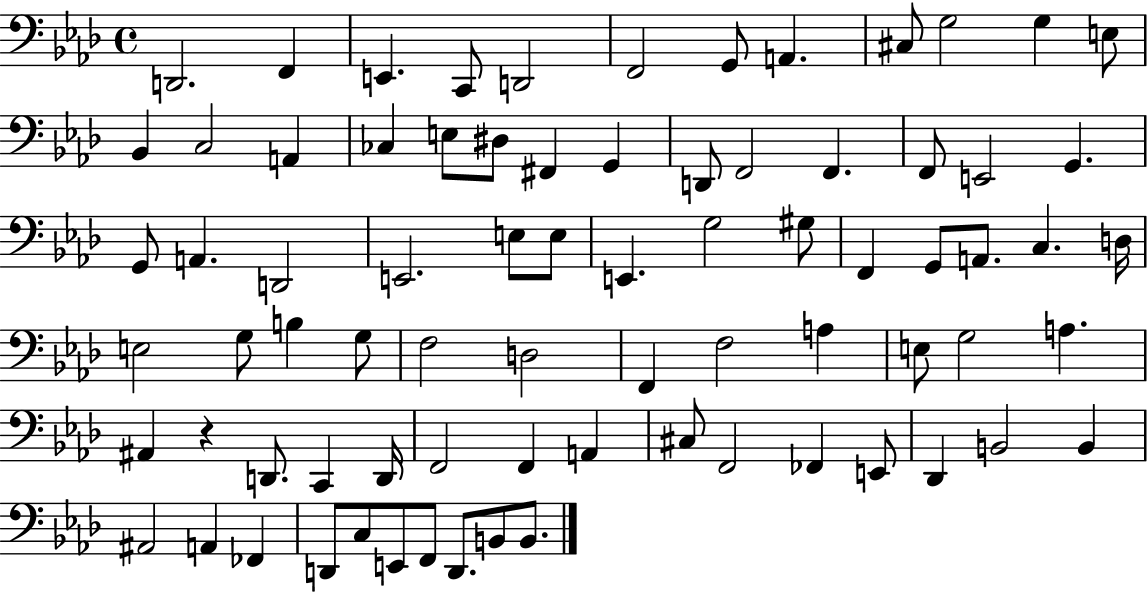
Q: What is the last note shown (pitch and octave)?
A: B2